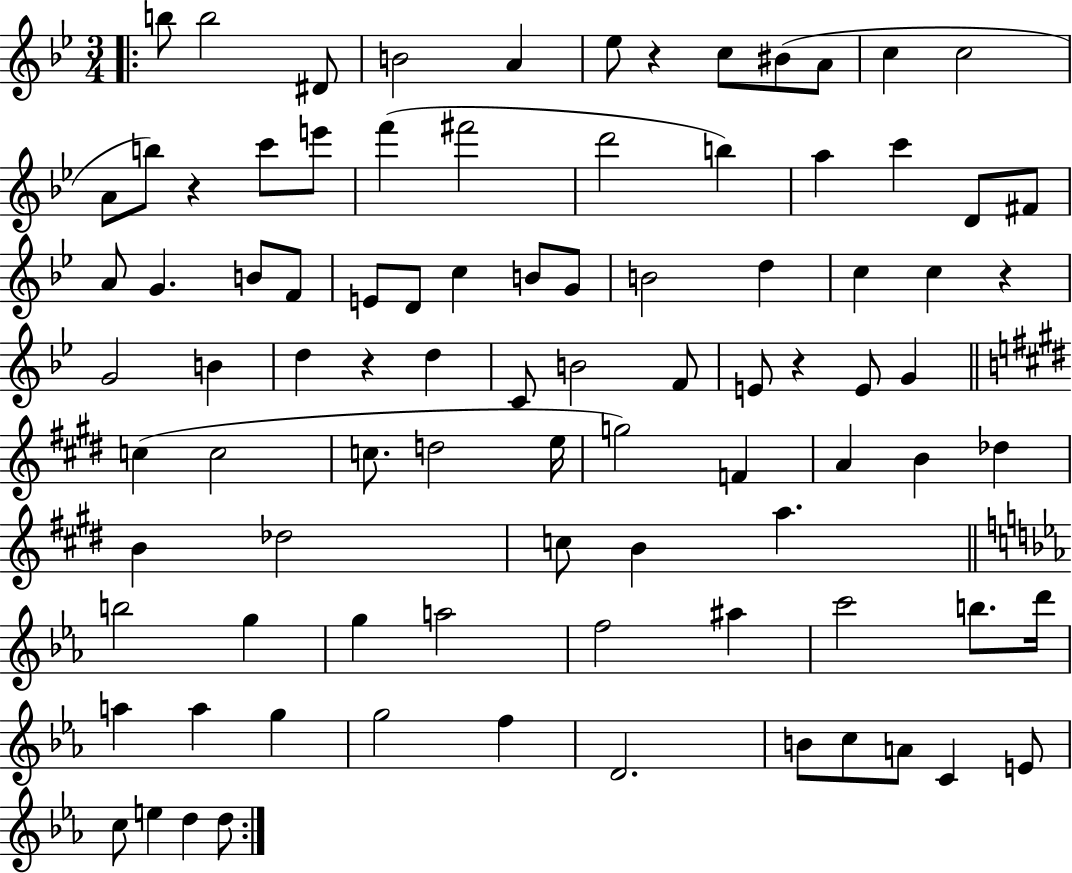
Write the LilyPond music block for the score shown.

{
  \clef treble
  \numericTimeSignature
  \time 3/4
  \key bes \major
  \repeat volta 2 { \bar ".|:" b''8 b''2 dis'8 | b'2 a'4 | ees''8 r4 c''8 bis'8( a'8 | c''4 c''2 | \break a'8 b''8) r4 c'''8 e'''8 | f'''4( fis'''2 | d'''2 b''4) | a''4 c'''4 d'8 fis'8 | \break a'8 g'4. b'8 f'8 | e'8 d'8 c''4 b'8 g'8 | b'2 d''4 | c''4 c''4 r4 | \break g'2 b'4 | d''4 r4 d''4 | c'8 b'2 f'8 | e'8 r4 e'8 g'4 | \break \bar "||" \break \key e \major c''4( c''2 | c''8. d''2 e''16 | g''2) f'4 | a'4 b'4 des''4 | \break b'4 des''2 | c''8 b'4 a''4. | \bar "||" \break \key ees \major b''2 g''4 | g''4 a''2 | f''2 ais''4 | c'''2 b''8. d'''16 | \break a''4 a''4 g''4 | g''2 f''4 | d'2. | b'8 c''8 a'8 c'4 e'8 | \break c''8 e''4 d''4 d''8 | }
}